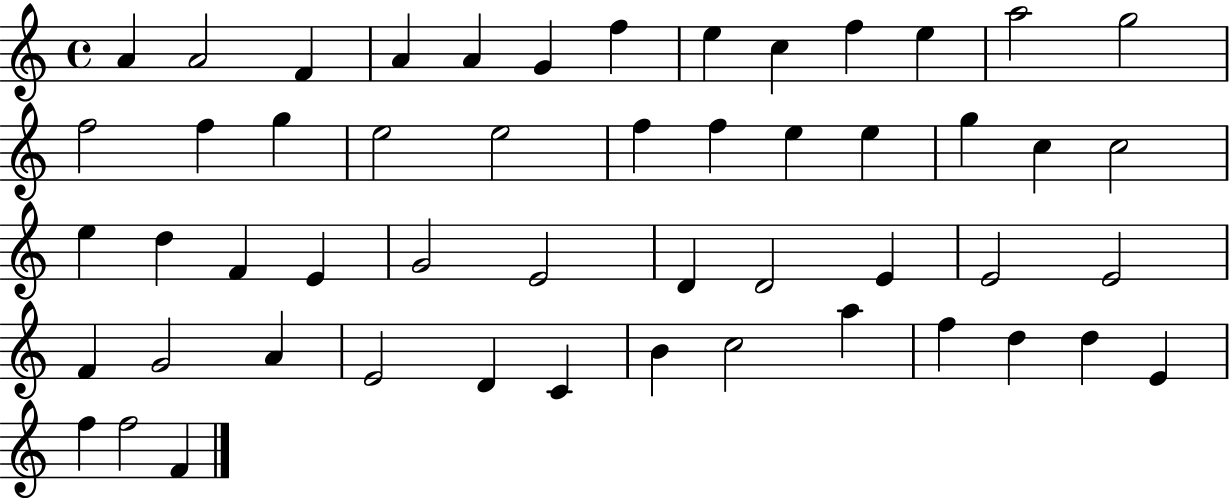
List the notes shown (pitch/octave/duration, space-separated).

A4/q A4/h F4/q A4/q A4/q G4/q F5/q E5/q C5/q F5/q E5/q A5/h G5/h F5/h F5/q G5/q E5/h E5/h F5/q F5/q E5/q E5/q G5/q C5/q C5/h E5/q D5/q F4/q E4/q G4/h E4/h D4/q D4/h E4/q E4/h E4/h F4/q G4/h A4/q E4/h D4/q C4/q B4/q C5/h A5/q F5/q D5/q D5/q E4/q F5/q F5/h F4/q